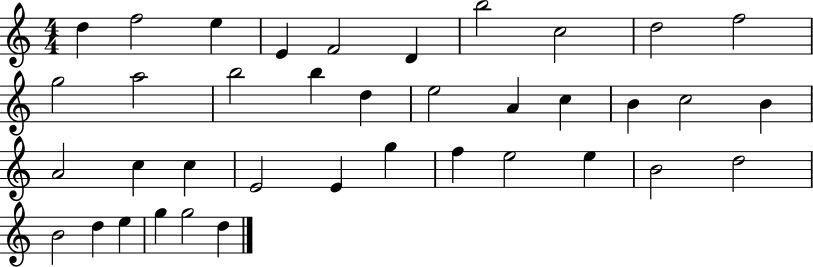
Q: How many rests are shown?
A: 0